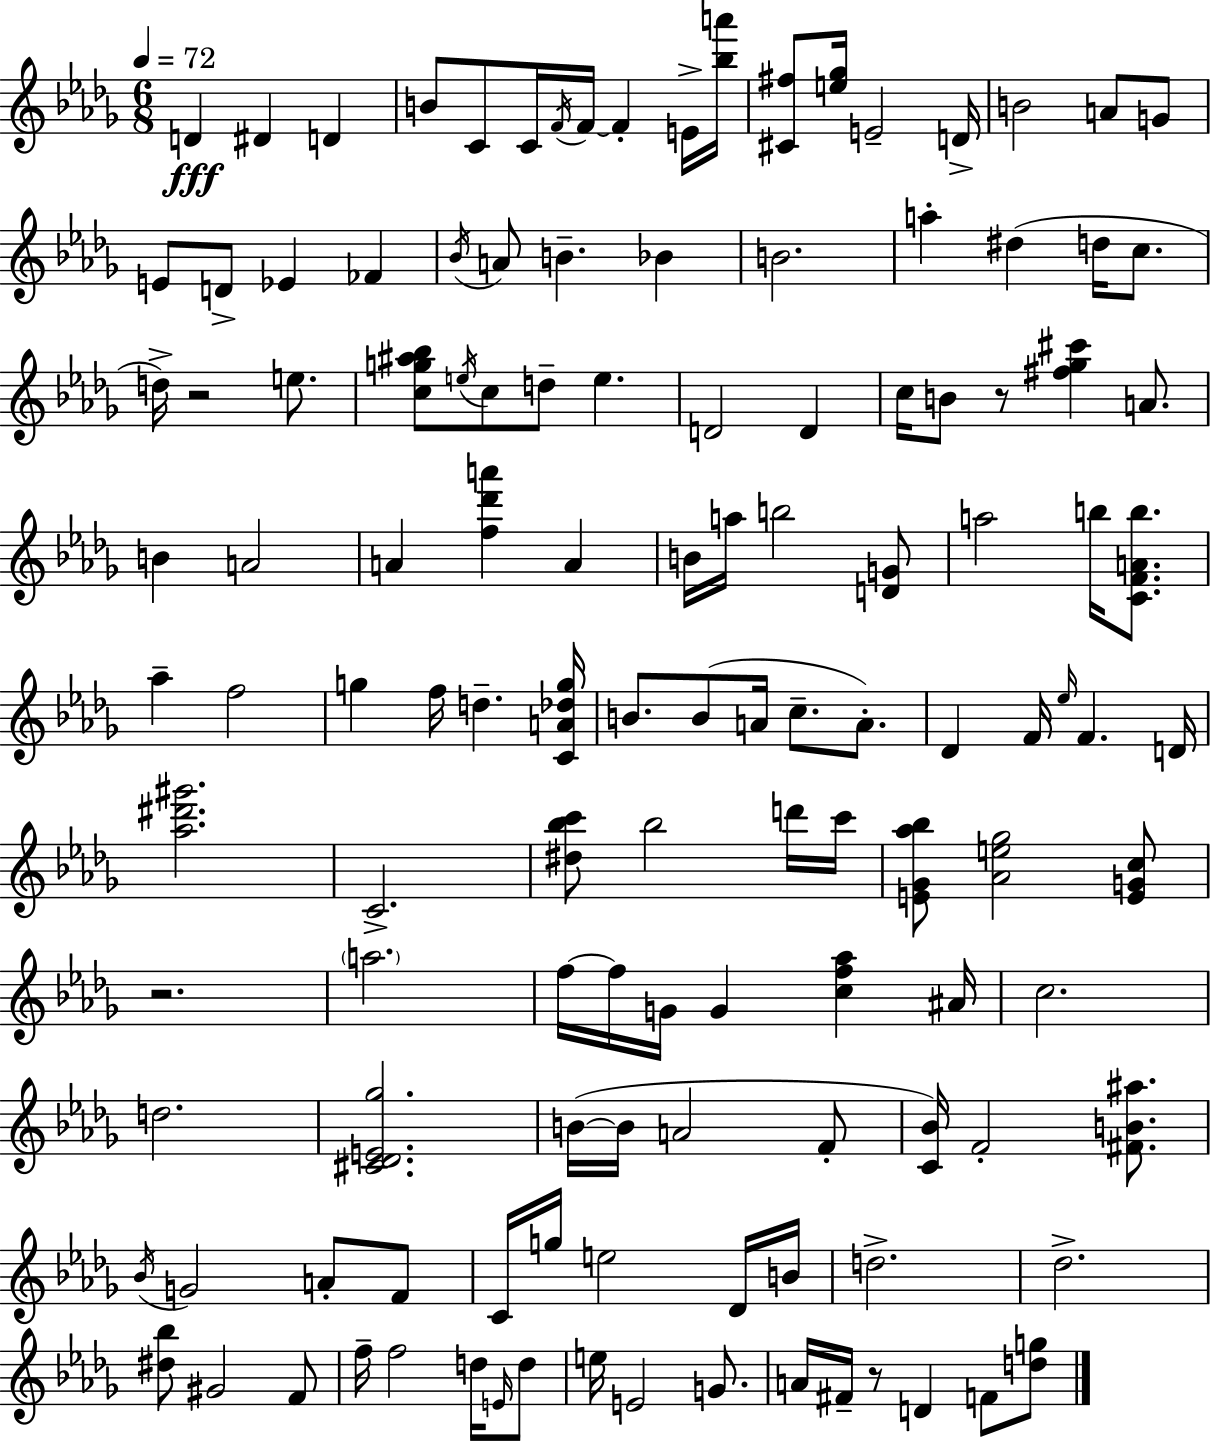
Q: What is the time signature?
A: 6/8